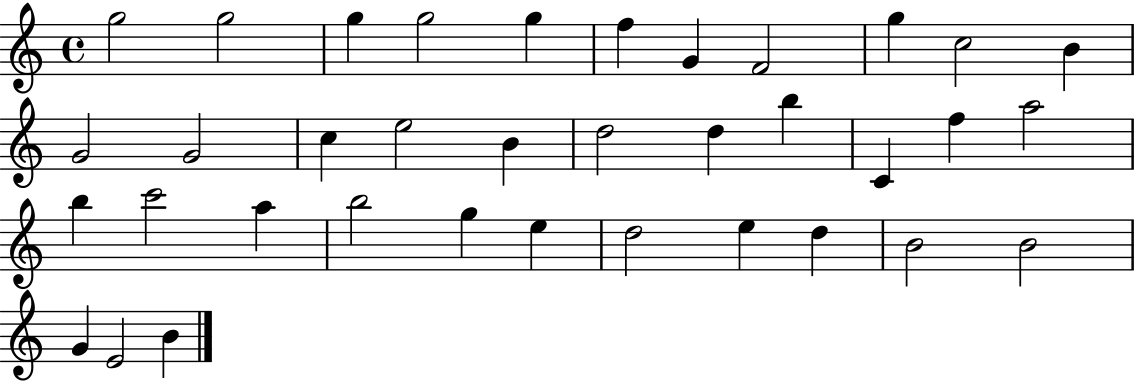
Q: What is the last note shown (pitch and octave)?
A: B4